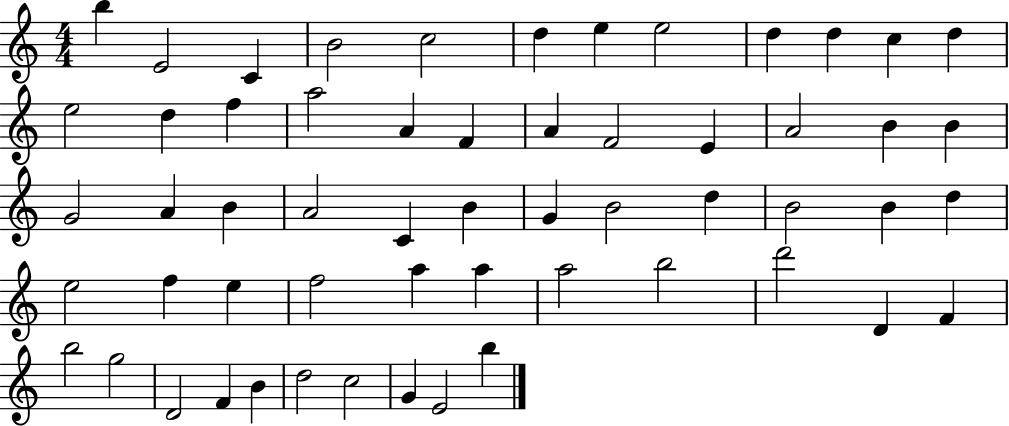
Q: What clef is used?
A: treble